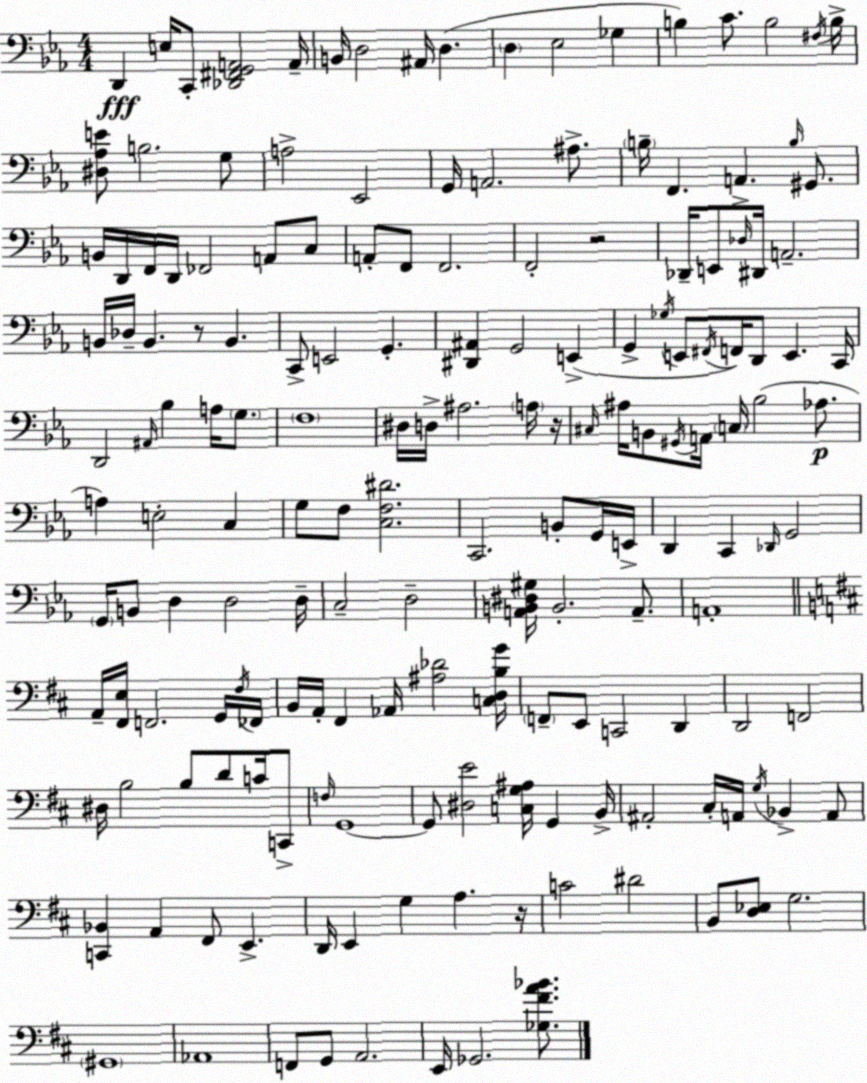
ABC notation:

X:1
T:
M:4/4
L:1/8
K:Cm clef=bass
!fff!D,,2 =E,/2 .C,, [_D,,^F,,G,,=A,,]4 !tenuto!=A,,/2 | =B,,/2 D,4 ^A,,/2 (D,3 | D,2 E,4 _G,2 | =B,2) C3/2 =B,4 {/^F,/2} !accent!=B,/2 |
[^D,A,=E] =B,6 G, | !accent!=A,4 E,,4 | G,,/2 =A,,6 !accent!^A,3/2 | !tenuto!=B,/2 F,,3 !accent!=A,,3 {=B,/2} ^G,,3/2 |
=B,,/2 D,,/2 F,,/2 D,,/2 _F,,4 =A,, C, | .=A,, F,, F,,6 | .F,,4 z4 | !tenuto!_D,,/2 =E,, {_D,/2} ^D,,/2 !tenuto!=A,,6 |
=B,,/2 !tenuto!_D,/2 =B,,3 z =B,,3 | !accent!C,, =E,,4 .G,,3 | [^D,,^A,,]2 G,,4 (!accent!=E,,2 | !accent!G,,2 {/_G,/2} =E,, {/^F,,/2} =F,,/2) D,, =E,,3 C,,/2 |
D,,4 {^A,,/2} B,2 =A,/2 G,3/2 | F,8 | ^D,/2 !accent!=D,/2 ^A,6 =A,/2 z/2 | {^C,/2} ^A,/2 =B,, {/^G,,/2} =A,,/2 =C,/2 (_B,4 !p!_A,3/2 |
=A,2) .=E,4 C,2 | G, F, [C,F,^D]6 | C,,6 .=B,, G,,/2 !accent!=E,,/2 | D,,2 C,,2 {_D,,/2} G,,4 |
G,,/2 =B,, D,2 D,4 !tenuto!D,/2 | !tenuto!C,4 !tenuto!D,4 | [=A,,=B,,^D,^G,]/2 .=B,,6 !tenuto!=A,,3/2 | .=A,,8 ||
K:D clef=bass
!tenuto!A,,/2 [F,,E,]/2 =F,,6 G,,/2 {/^F,/2} _F,,/2 | B,,/2 .A,,/2 F,,2 _A,,/2 [^A,_D]4 [=C,=D,B,G]/2 | !tenuto!=F,, E,, =C,,4 D,,2 | D,,4 =F,,4 |
^D,/2 B,4 B, =D =C/2 !accent!=C,, | {=F,/2} G,,8- | G,, [^D,E]4 [=C,G,^A,]/2 G,,2 !accent!B,,/2 | .^A,,4 .C,/2 =A,,/2 {/G,/2} !accent!_B,,2 =A,, |
[=C,,_B,,]2 A,,2 F,, !accent!E,,3 | D,,/2 E,,2 G,2 A,3 z/2 | =C4 ^D4 | B,, [D,_E,] G,6 |
^G,,8 | _A,,8 | =F,, G,, A,,6 | E,,/2 _G,,6 [_G,FA_B]3/2 |]